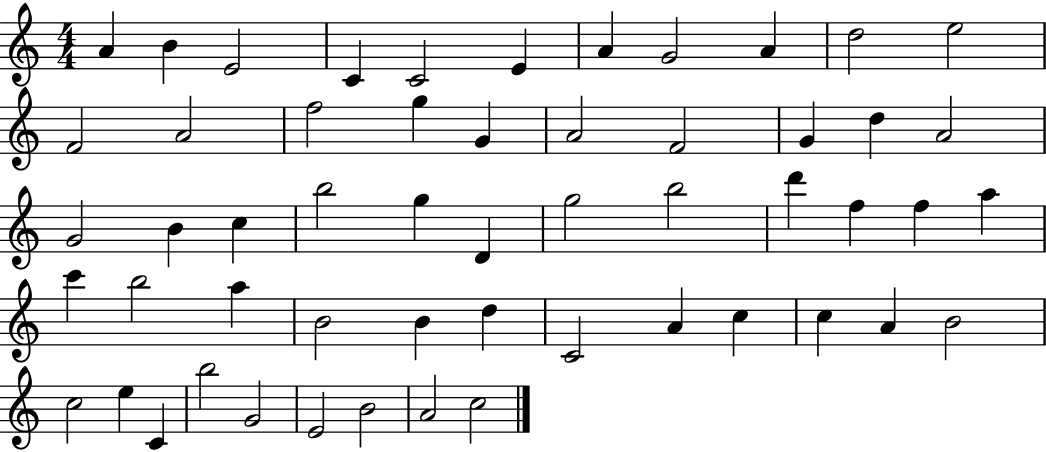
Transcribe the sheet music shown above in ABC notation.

X:1
T:
M:4/4
L:1/8
K:C
A2 B2 E4 | C2 C4 E2 | A2 G4 A2 | d4 e4 |
F4 A4 | f4 g2 G2 | A4 F4 | G2 d2 A4 |
G4 B2 c2 | b4 g2 D2 | g4 b4 | d'2 f2 f2 a2 |
c'2 b4 a2 | B4 B2 d2 | C4 A2 c2 | c2 A2 B4 |
c4 e2 C2 | b4 G4 | E4 B4 | A4 c4 |]